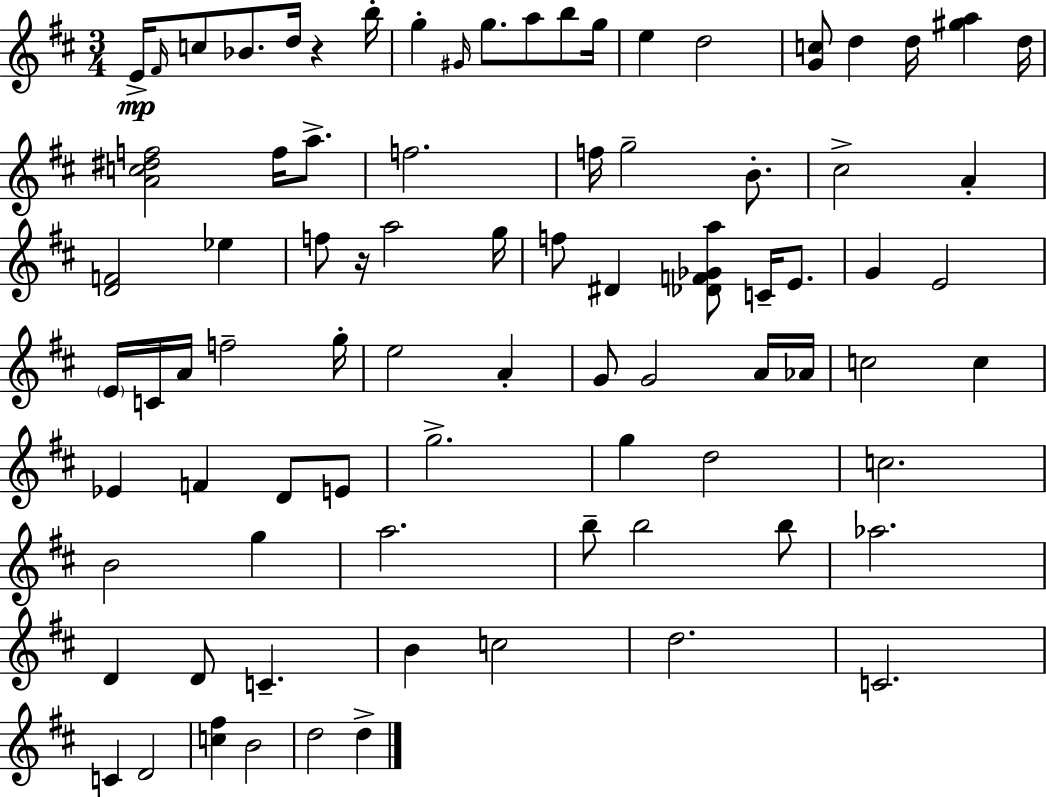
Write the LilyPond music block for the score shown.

{
  \clef treble
  \numericTimeSignature
  \time 3/4
  \key d \major
  e'16->\mp \grace { fis'16 } c''8 bes'8. d''16 r4 b''16-. | g''4-. \grace { gis'16 } g''8. a''8 b''8 g''16 | e''4 d''2 | <g' c''>8 d''4 d''16 <gis'' a''>4 d''16 | \break <a' c'' dis'' f''>2 f''16 a''8.-> | f''2. | f''16 g''2-- b'8.-. | cis''2-> a'4-. | \break <d' f'>2 ees''4 | f''8 r16 a''2 g''16 | f''8 dis'4 <des' f' ges' a''>8 c'16-- e'8. | g'4 e'2 | \break \parenthesize e'16 c'16 a'16 f''2-- g''16-. | e''2 a'4-. | g'8 g'2 a'16 aes'16 | c''2 c''4 | \break ees'4 f'4 d'8 e'8 | g''2.-> | g''4 d''2 | c''2. | \break b'2 g''4 | a''2. | b''8-- b''2 b''8 | aes''2. | \break d'4 d'8 c'4.-- | b'4 c''2 | d''2. | c'2. | \break c'4 d'2 | <c'' fis''>4 b'2 | d''2 d''4-> | \bar "|."
}